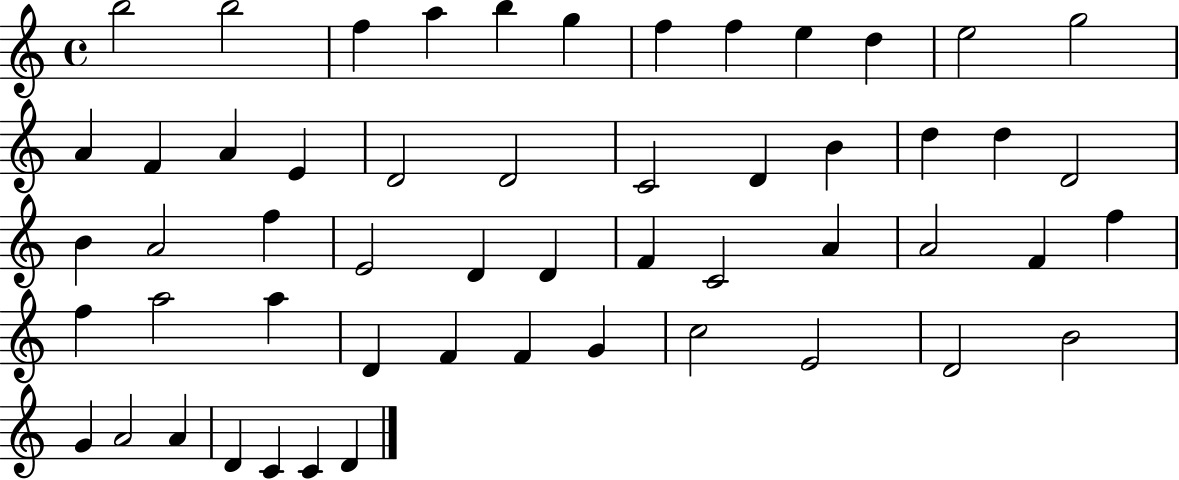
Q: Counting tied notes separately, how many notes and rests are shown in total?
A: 54